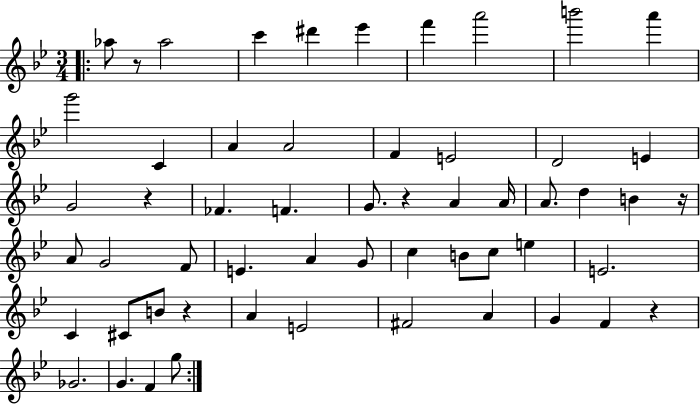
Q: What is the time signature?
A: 3/4